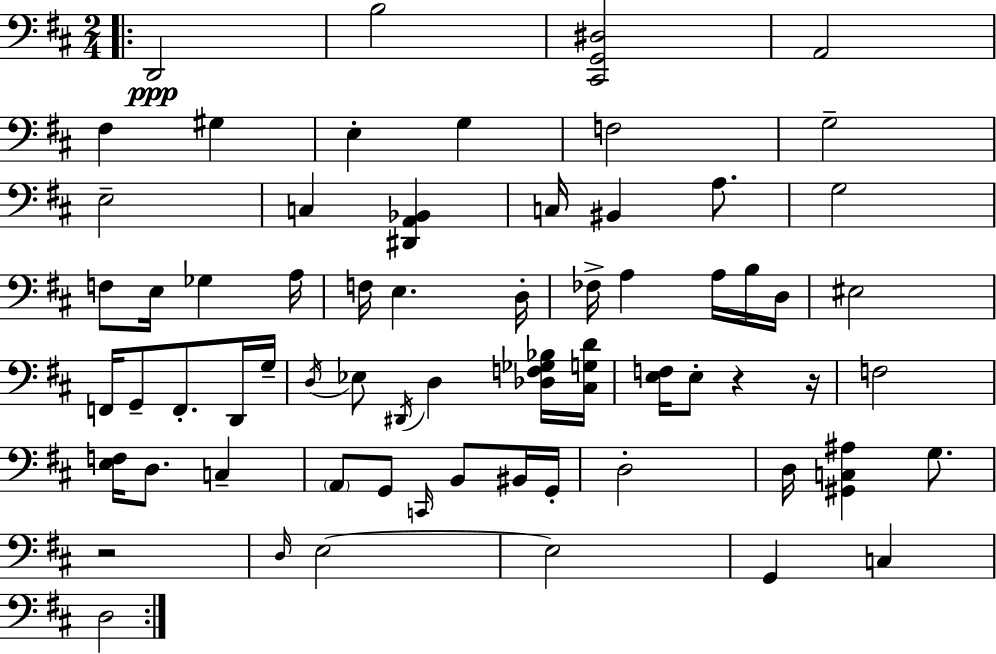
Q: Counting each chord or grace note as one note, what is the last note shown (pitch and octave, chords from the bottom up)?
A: D3